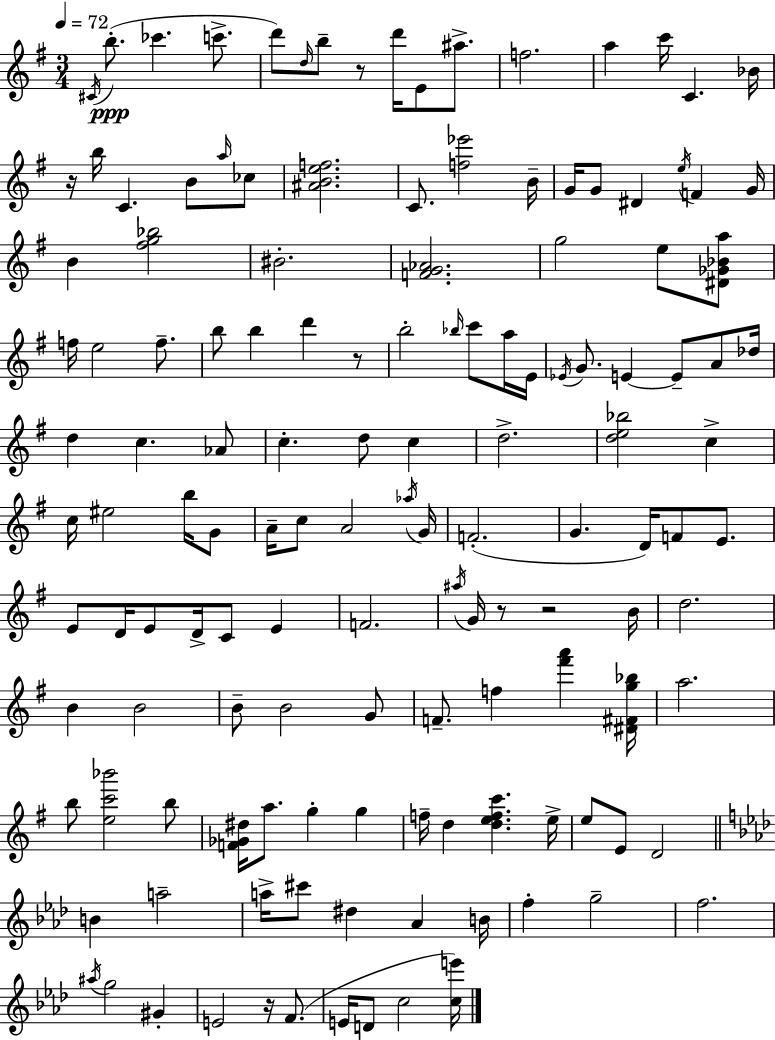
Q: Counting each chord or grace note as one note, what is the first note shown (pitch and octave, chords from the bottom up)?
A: C#4